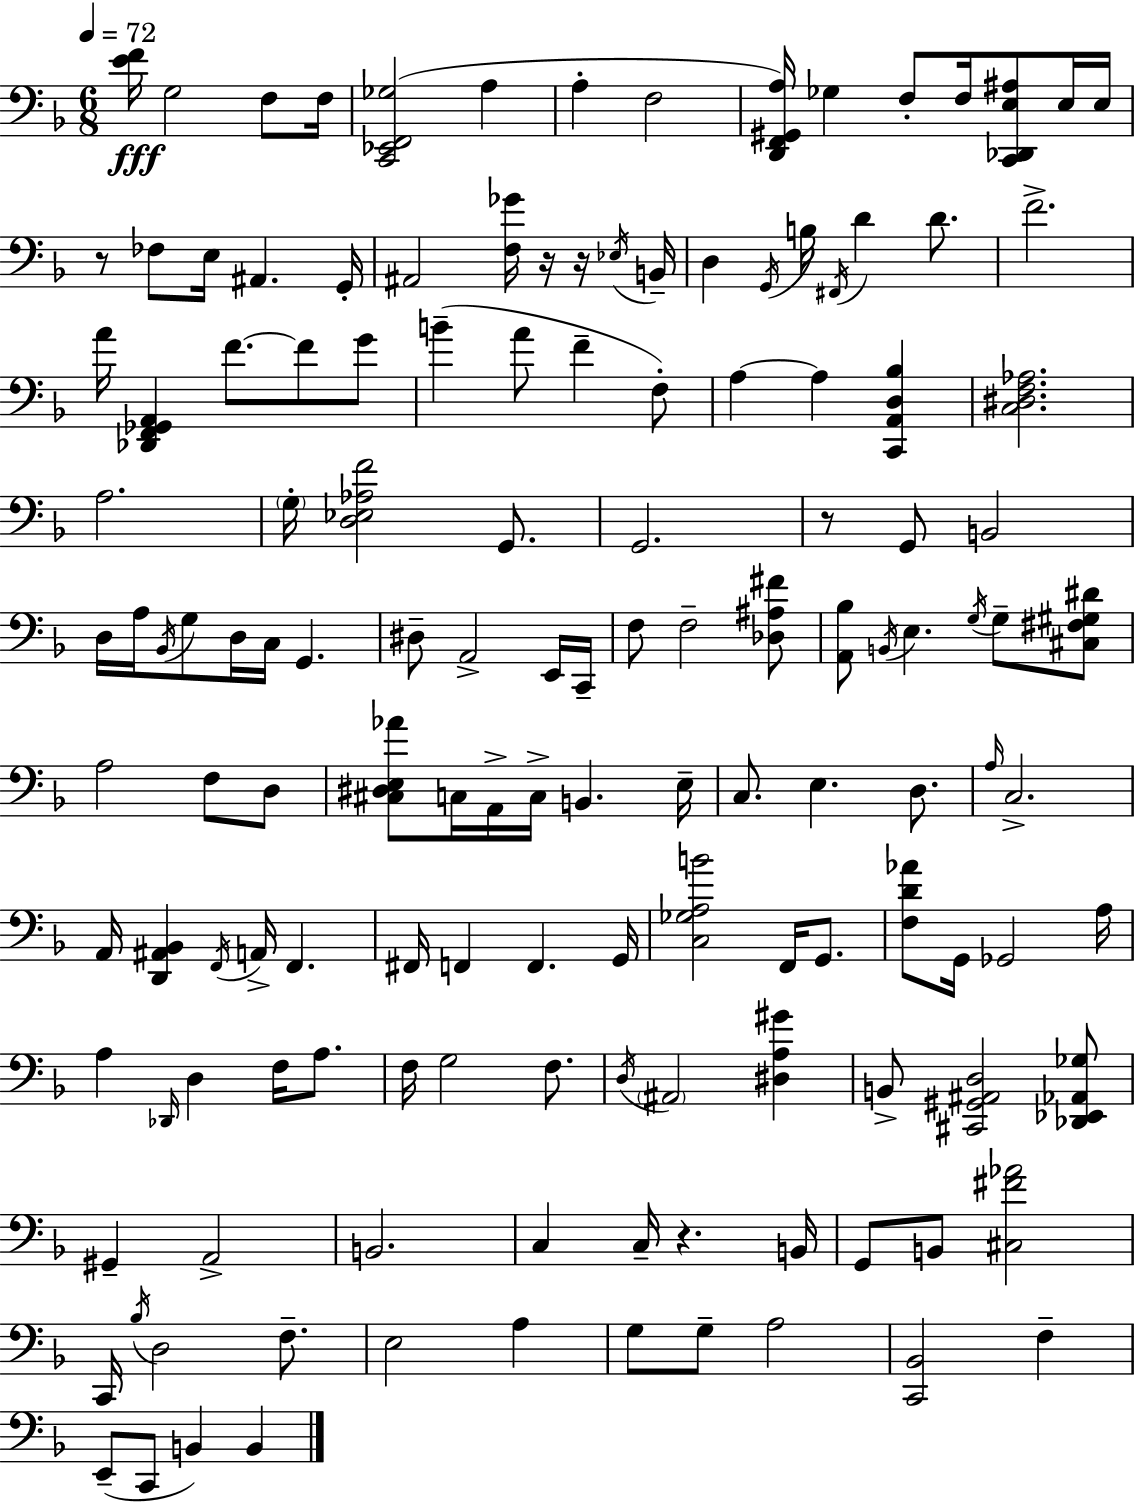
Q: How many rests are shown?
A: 5